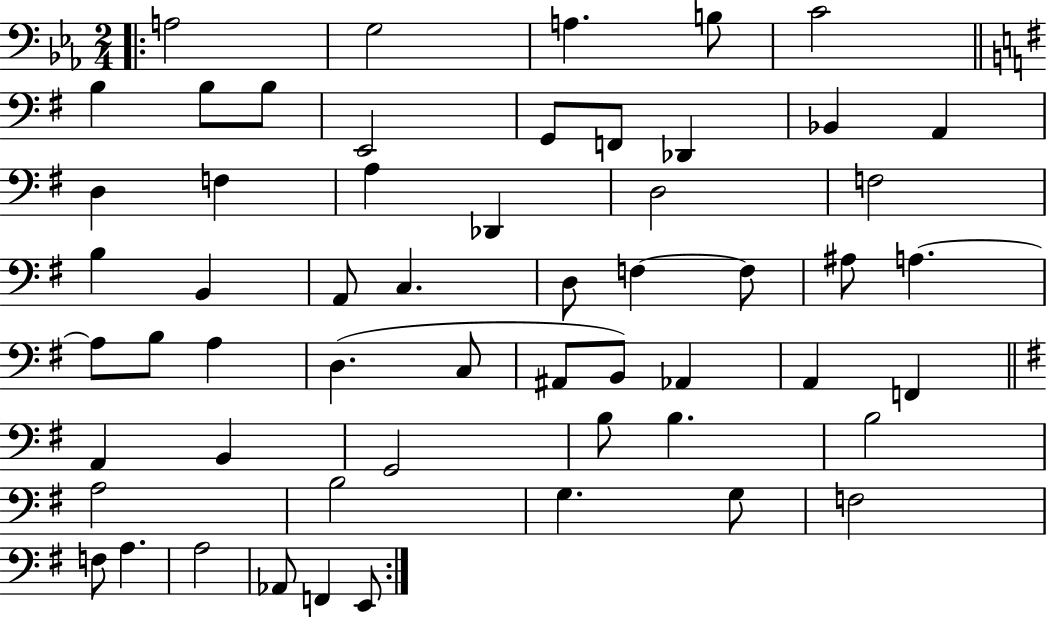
X:1
T:
M:2/4
L:1/8
K:Eb clef=bass
|: =A,4 | G,4 | =A,3 =B, | C4 ||
K:G clef=bass
B,2 B, B, | E,,4 | G,, =F,, _D,,2 | _B,,2 A,,2 |
D,2 =F,2 | A,2 _D,,2 | D,4 | =F,4 |
B,2 B,,2 | A,, C,3 | D, =F,2- =F, | ^A, =A,3- |
A, B, A,2 | (D,3 C, | ^A,, B,,) _A,,2 | A,,2 =F,,2 ||
K:G clef=bass
A,,2 B,,2 | G,,4 | B, B,3 | B,4 |
A,4 | B,4 | G,3 G, | =F,4 |
=F, A,3 | A,4 | _A,, =F,,2 E,, :|